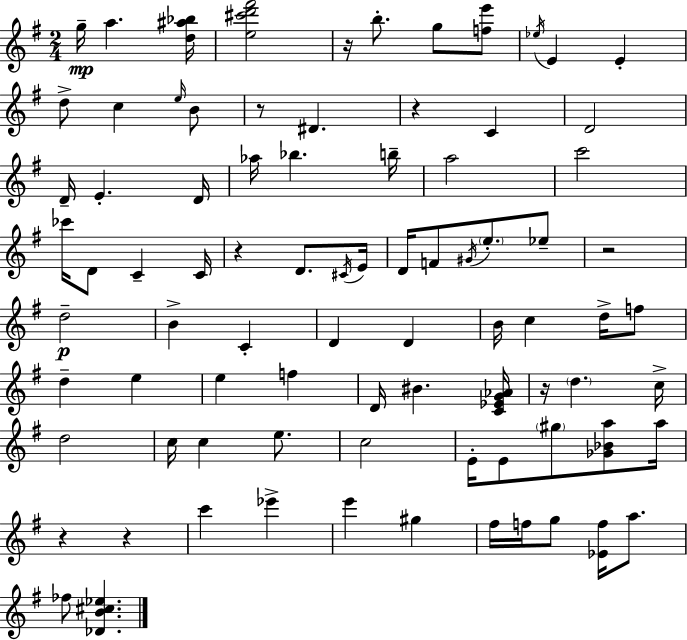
{
  \clef treble
  \numericTimeSignature
  \time 2/4
  \key g \major
  g''16--\mp a''4. <d'' ais'' bes''>16 | <e'' cis''' d''' fis'''>2 | r16 b''8.-. g''8 <f'' e'''>8 | \acciaccatura { ees''16 } e'4 e'4-. | \break d''8-> c''4 \grace { e''16 } b'8 | r8 dis'4. | r4 c'4 | d'2 | \break d'16-- e'4.-. d'16 | aes''16 bes''4. b''16-- | a''2 | c'''2 | \break ces'''16 d'8 c'4-- c'16 | r4 d'8. \acciaccatura { cis'16 } e'16 | d'16 f'8 \acciaccatura { gis'16 } \parenthesize e''8.-. ees''8-- | r2 | \break d''2--\p | b'4-> c'4-. | d'4 d'4 | b'16 c''4 d''16-> f''8 | \break d''4-- e''4 | e''4 f''4 | d'16 bis'4. <c' ees' g' aes'>16 | r16 \parenthesize d''4. c''16-> | \break d''2 | c''16 c''4 e''8. | c''2 | e'16-. e'8 \parenthesize gis''8 <ges' bes' a''>8 a''16 | \break r4 r4 | c'''4 ees'''4-> | e'''4 gis''4 | fis''16 f''16 g''8 <ees' f''>16 a''8. | \break fes''8 <des' b' cis'' ees''>4. | \bar "|."
}